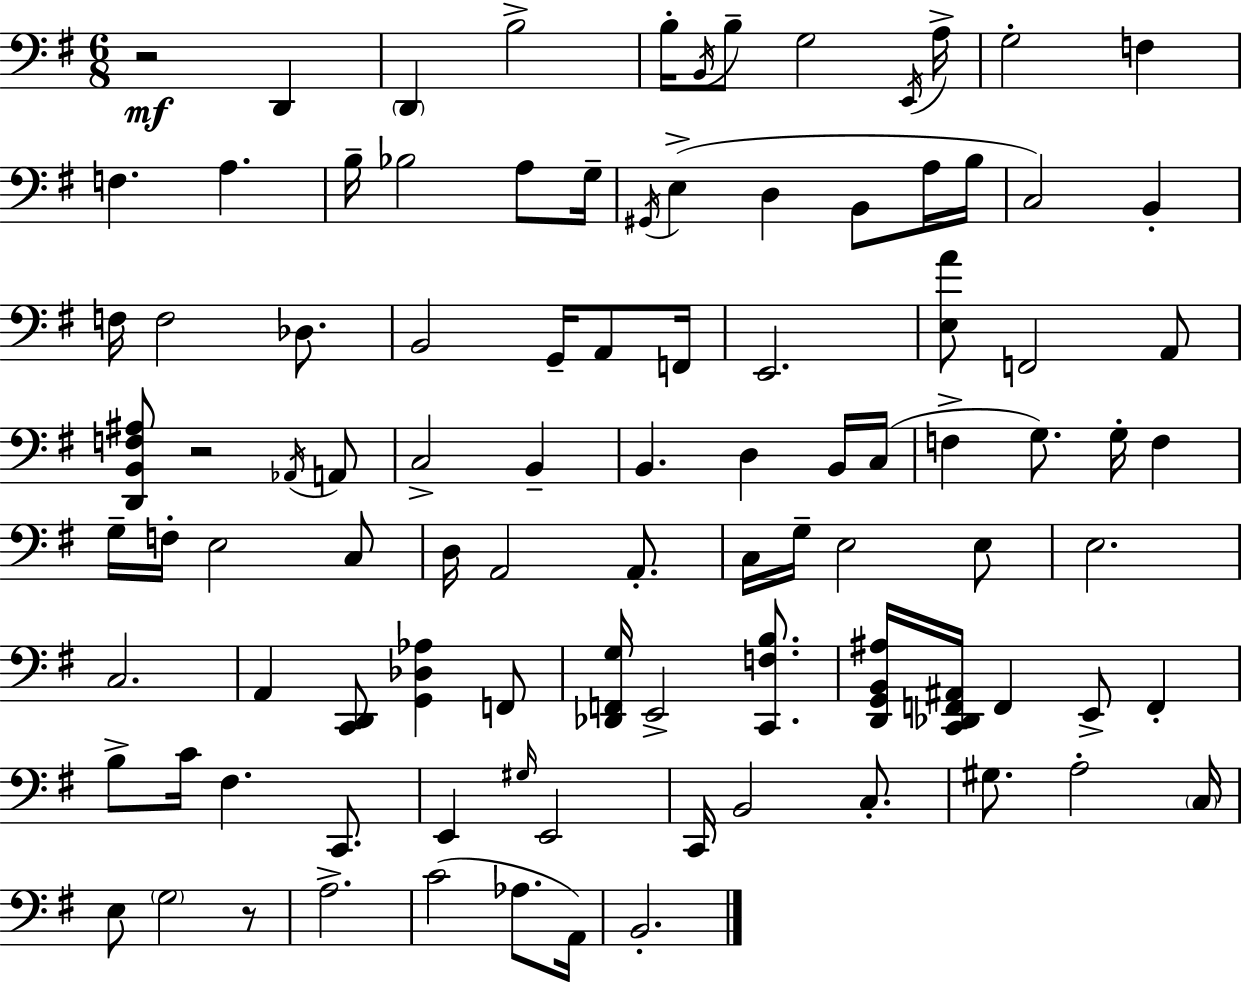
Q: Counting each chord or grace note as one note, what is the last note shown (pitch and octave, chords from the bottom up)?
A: B2